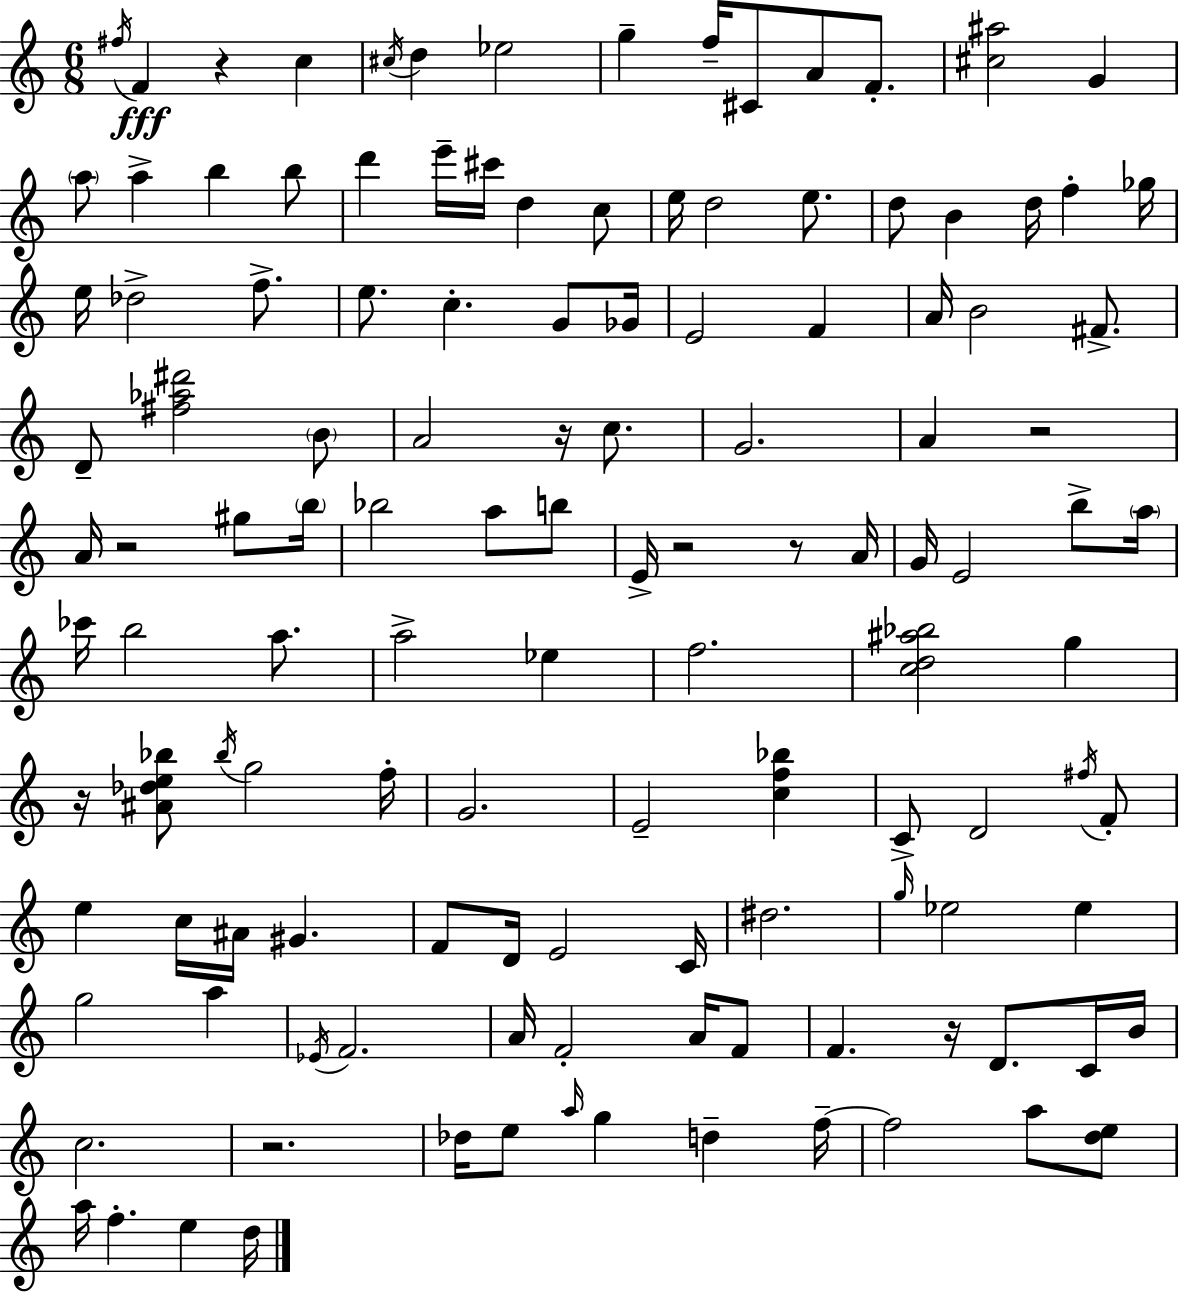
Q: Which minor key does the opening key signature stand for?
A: A minor